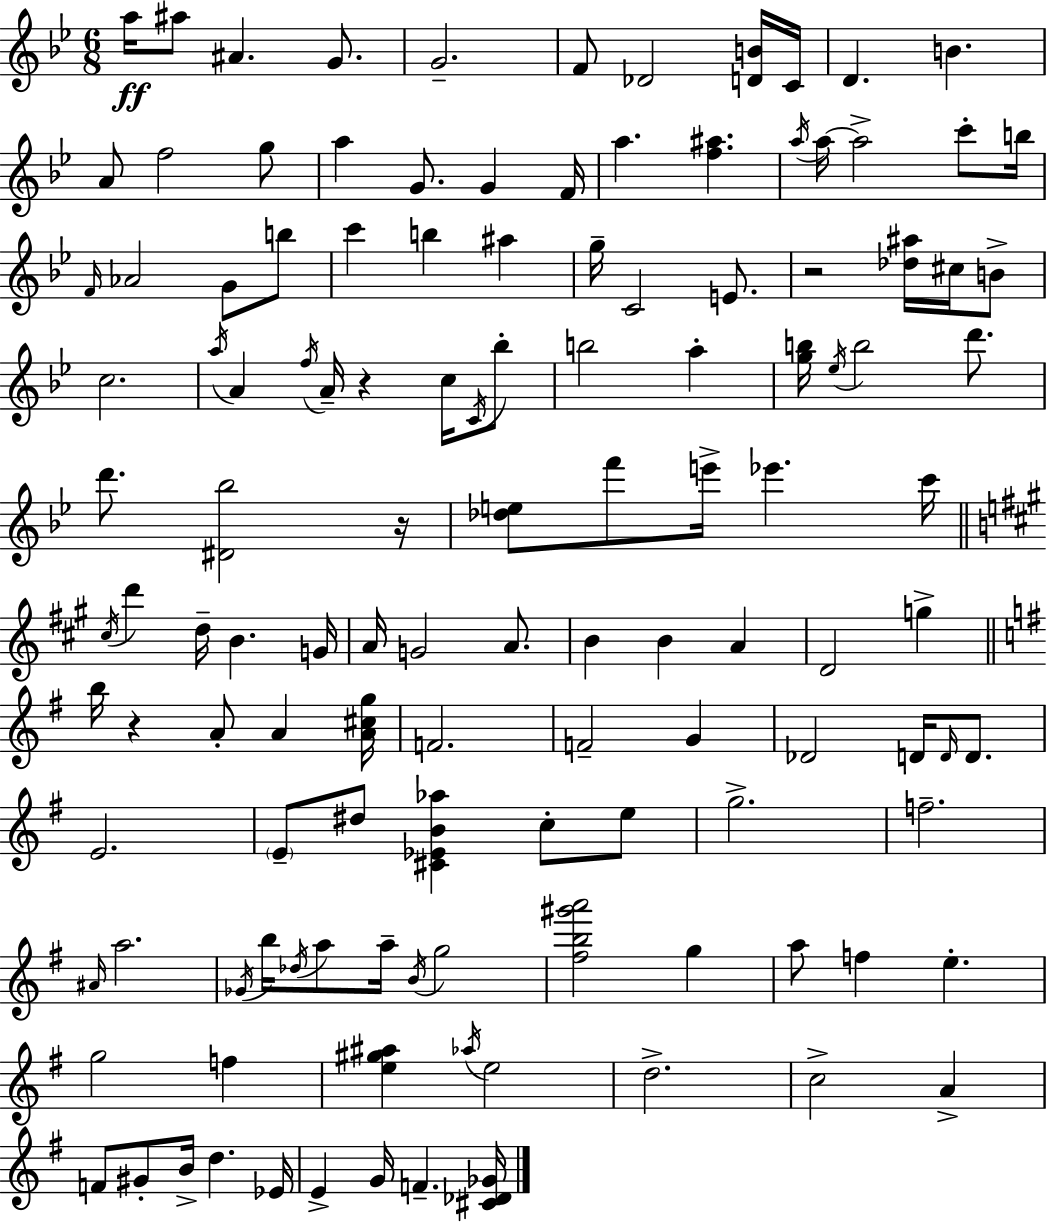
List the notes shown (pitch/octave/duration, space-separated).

A5/s A#5/e A#4/q. G4/e. G4/h. F4/e Db4/h [D4,B4]/s C4/s D4/q. B4/q. A4/e F5/h G5/e A5/q G4/e. G4/q F4/s A5/q. [F5,A#5]/q. {A5/s} A5/s A5/h C6/e B5/s {F4/s} Ab4/h G4/e B5/e C6/q B5/q A#5/q G5/s C4/h E4/e. R/h [Db5,A#5]/s C#5/s B4/e C5/h. {A5/s} A4/q {F5/s} A4/s R/q C5/s {C4/s} Bb5/e B5/h A5/q [G5,B5]/s {Eb5/s} B5/h D6/e. D6/e. [D#4,Bb5]/h R/s [Db5,E5]/e F6/e E6/s Eb6/q. C6/s {C#5/s} D6/q D5/s B4/q. G4/s A4/s G4/h A4/e. B4/q B4/q A4/q D4/h G5/q B5/s R/q A4/e A4/q [A4,C#5,G5]/s F4/h. F4/h G4/q Db4/h D4/s {D4/s} D4/e. E4/h. E4/e D#5/e [C#4,Eb4,B4,Ab5]/q C5/e E5/e G5/h. F5/h. {A#4/s} A5/h. {Gb4/s} B5/s {Db5/s} A5/e A5/s {B4/s} G5/h [F#5,B5,G#6,A6]/h G5/q A5/e F5/q E5/q. G5/h F5/q [E5,G#5,A#5]/q {Ab5/s} E5/h D5/h. C5/h A4/q F4/e G#4/e B4/s D5/q. Eb4/s E4/q G4/s F4/q. [C#4,Db4,Gb4]/s